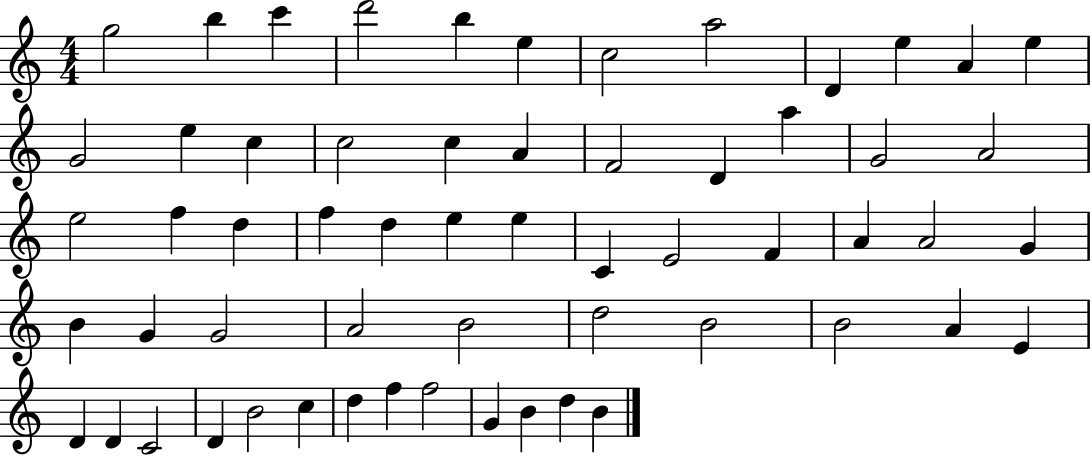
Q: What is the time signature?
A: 4/4